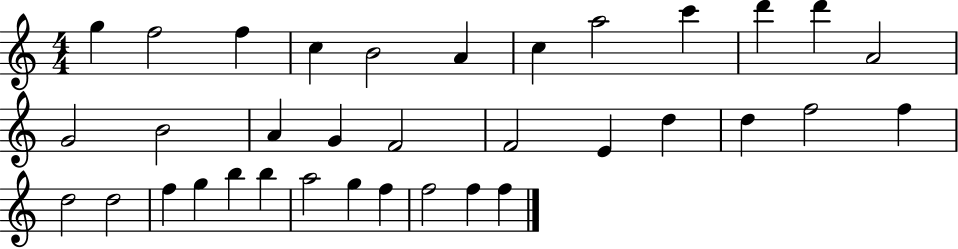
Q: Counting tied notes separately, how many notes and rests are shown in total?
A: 35